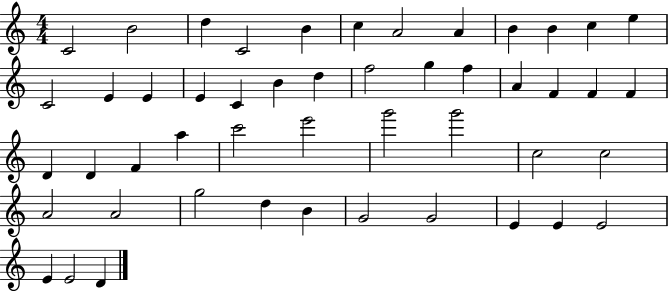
C4/h B4/h D5/q C4/h B4/q C5/q A4/h A4/q B4/q B4/q C5/q E5/q C4/h E4/q E4/q E4/q C4/q B4/q D5/q F5/h G5/q F5/q A4/q F4/q F4/q F4/q D4/q D4/q F4/q A5/q C6/h E6/h G6/h G6/h C5/h C5/h A4/h A4/h G5/h D5/q B4/q G4/h G4/h E4/q E4/q E4/h E4/q E4/h D4/q